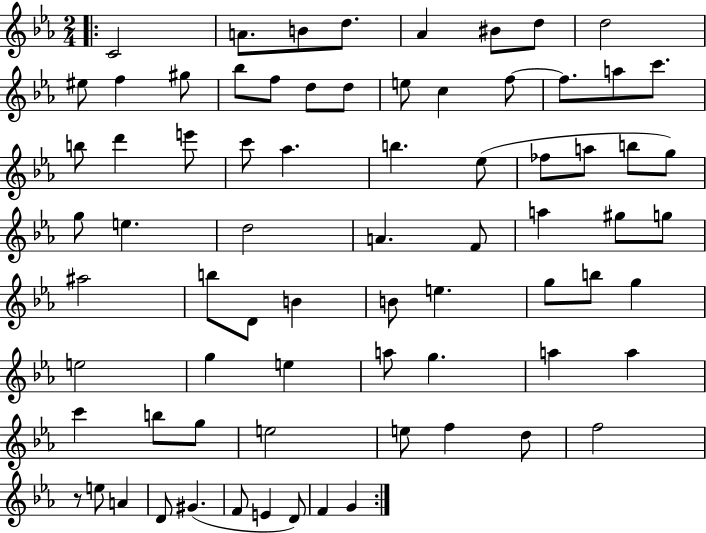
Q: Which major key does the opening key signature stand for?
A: Eb major